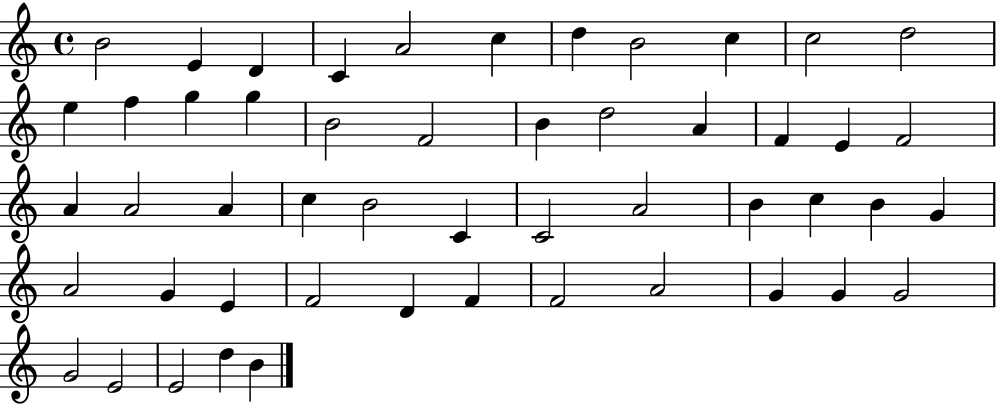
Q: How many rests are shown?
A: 0